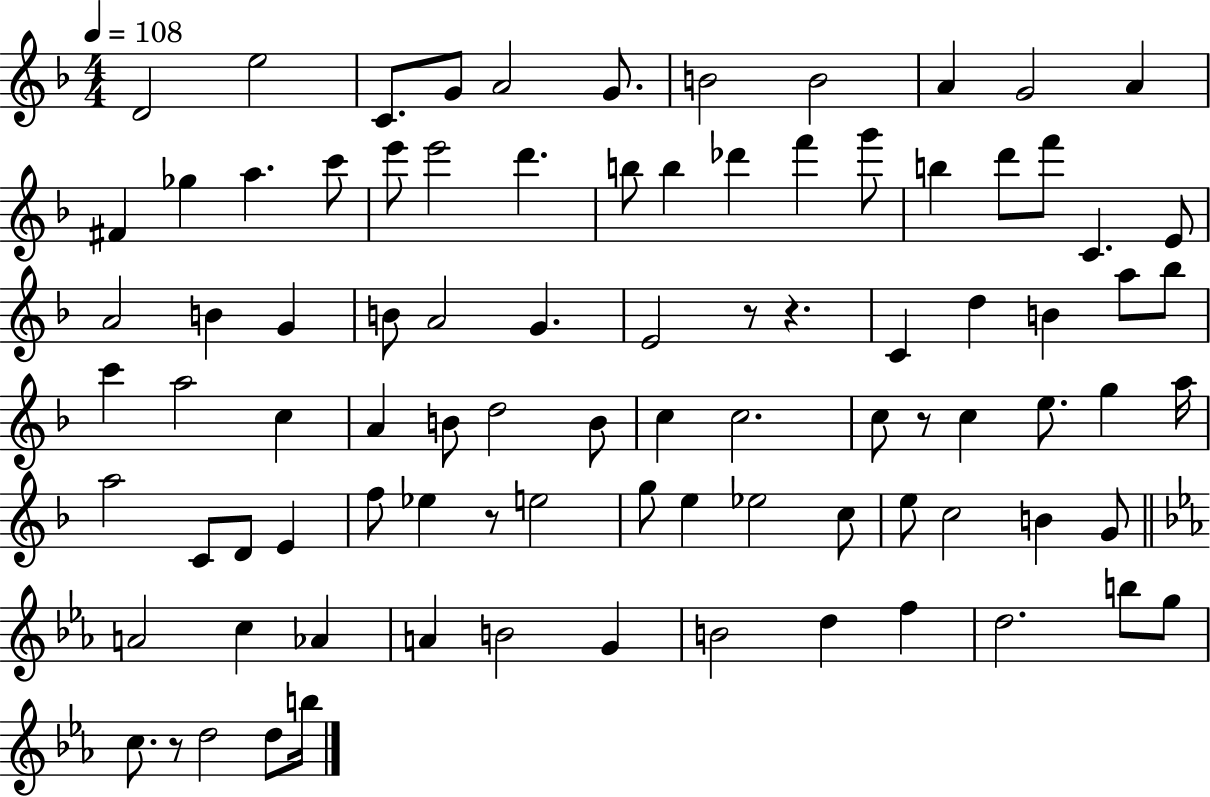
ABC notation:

X:1
T:
M:4/4
L:1/8
Q:1/4=108
K:F
D4 e4 | C3/2 G A4 G3/2 | =B4 =B4 | A2 G4 A2 |
^F2 _g2 a3 c' | e' e'4 d'3 | =b =b2 _d'2 f'2 g' | =b2 d' f' C3 E |
A4 =B2 G2 | =B A4 G3 | E4 z z3 | C2 d2 =B2 a _b |
c'2 a4 c2 | A2 =B d4 =B | c2 c6 | c z c2 e3/2 g2 a/2 |
a4 C D E2 | f _e2 z =e4 | g e2 _e4 c | e c4 =B2 G ||
K:Eb
=A4 c2 _A2 | =A2 =B4 G2 | =B4 d2 f2 | d6 =b g |
c3/2 z d4 d =b/2 |]